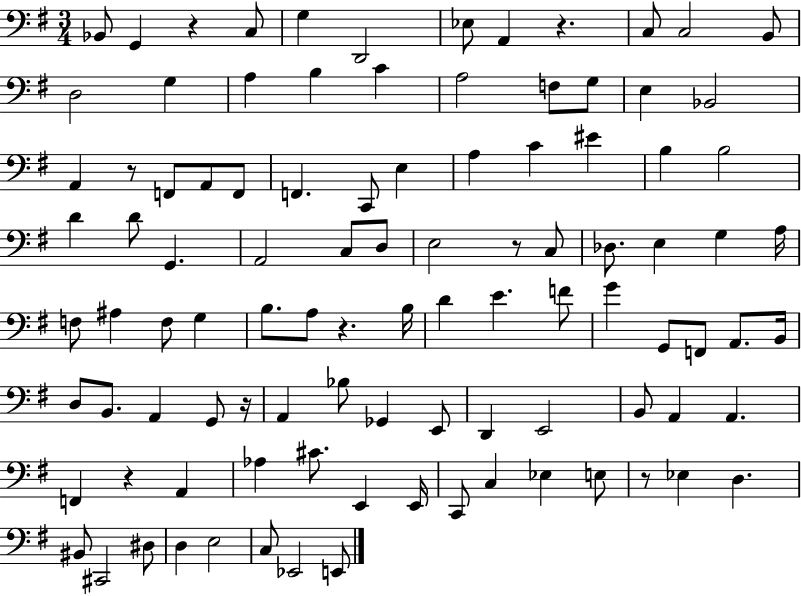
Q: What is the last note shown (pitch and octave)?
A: E2